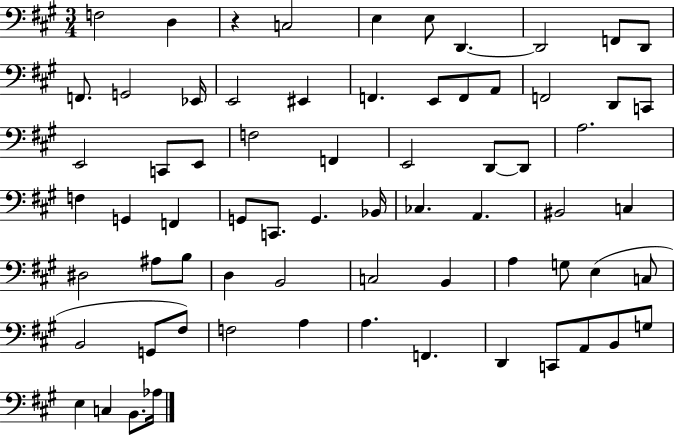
F3/h D3/q R/q C3/h E3/q E3/e D2/q. D2/h F2/e D2/e F2/e. G2/h Eb2/s E2/h E#2/q F2/q. E2/e F2/e A2/e F2/h D2/e C2/e E2/h C2/e E2/e F3/h F2/q E2/h D2/e D2/e A3/h. F3/q G2/q F2/q G2/e C2/e. G2/q. Bb2/s Cb3/q. A2/q. B#2/h C3/q D#3/h A#3/e B3/e D3/q B2/h C3/h B2/q A3/q G3/e E3/q C3/e B2/h G2/e F#3/e F3/h A3/q A3/q. F2/q. D2/q C2/e A2/e B2/e G3/e E3/q C3/q B2/e. Ab3/s